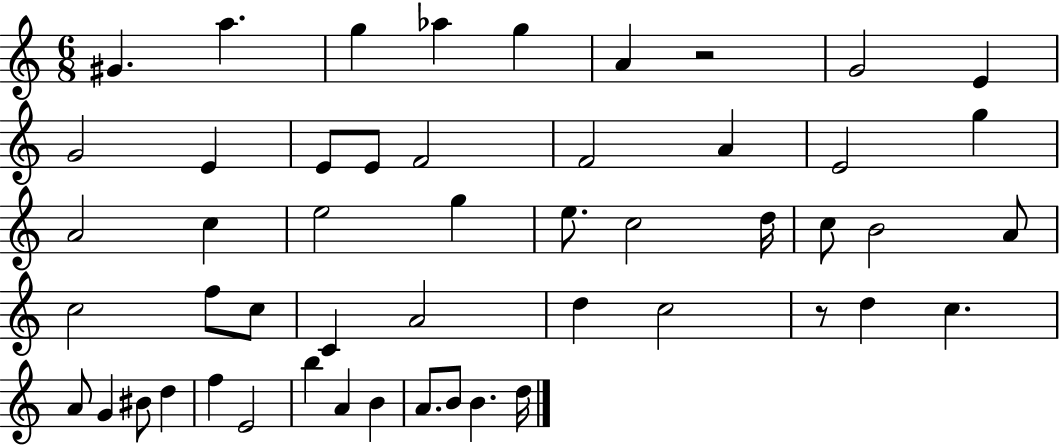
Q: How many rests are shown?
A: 2